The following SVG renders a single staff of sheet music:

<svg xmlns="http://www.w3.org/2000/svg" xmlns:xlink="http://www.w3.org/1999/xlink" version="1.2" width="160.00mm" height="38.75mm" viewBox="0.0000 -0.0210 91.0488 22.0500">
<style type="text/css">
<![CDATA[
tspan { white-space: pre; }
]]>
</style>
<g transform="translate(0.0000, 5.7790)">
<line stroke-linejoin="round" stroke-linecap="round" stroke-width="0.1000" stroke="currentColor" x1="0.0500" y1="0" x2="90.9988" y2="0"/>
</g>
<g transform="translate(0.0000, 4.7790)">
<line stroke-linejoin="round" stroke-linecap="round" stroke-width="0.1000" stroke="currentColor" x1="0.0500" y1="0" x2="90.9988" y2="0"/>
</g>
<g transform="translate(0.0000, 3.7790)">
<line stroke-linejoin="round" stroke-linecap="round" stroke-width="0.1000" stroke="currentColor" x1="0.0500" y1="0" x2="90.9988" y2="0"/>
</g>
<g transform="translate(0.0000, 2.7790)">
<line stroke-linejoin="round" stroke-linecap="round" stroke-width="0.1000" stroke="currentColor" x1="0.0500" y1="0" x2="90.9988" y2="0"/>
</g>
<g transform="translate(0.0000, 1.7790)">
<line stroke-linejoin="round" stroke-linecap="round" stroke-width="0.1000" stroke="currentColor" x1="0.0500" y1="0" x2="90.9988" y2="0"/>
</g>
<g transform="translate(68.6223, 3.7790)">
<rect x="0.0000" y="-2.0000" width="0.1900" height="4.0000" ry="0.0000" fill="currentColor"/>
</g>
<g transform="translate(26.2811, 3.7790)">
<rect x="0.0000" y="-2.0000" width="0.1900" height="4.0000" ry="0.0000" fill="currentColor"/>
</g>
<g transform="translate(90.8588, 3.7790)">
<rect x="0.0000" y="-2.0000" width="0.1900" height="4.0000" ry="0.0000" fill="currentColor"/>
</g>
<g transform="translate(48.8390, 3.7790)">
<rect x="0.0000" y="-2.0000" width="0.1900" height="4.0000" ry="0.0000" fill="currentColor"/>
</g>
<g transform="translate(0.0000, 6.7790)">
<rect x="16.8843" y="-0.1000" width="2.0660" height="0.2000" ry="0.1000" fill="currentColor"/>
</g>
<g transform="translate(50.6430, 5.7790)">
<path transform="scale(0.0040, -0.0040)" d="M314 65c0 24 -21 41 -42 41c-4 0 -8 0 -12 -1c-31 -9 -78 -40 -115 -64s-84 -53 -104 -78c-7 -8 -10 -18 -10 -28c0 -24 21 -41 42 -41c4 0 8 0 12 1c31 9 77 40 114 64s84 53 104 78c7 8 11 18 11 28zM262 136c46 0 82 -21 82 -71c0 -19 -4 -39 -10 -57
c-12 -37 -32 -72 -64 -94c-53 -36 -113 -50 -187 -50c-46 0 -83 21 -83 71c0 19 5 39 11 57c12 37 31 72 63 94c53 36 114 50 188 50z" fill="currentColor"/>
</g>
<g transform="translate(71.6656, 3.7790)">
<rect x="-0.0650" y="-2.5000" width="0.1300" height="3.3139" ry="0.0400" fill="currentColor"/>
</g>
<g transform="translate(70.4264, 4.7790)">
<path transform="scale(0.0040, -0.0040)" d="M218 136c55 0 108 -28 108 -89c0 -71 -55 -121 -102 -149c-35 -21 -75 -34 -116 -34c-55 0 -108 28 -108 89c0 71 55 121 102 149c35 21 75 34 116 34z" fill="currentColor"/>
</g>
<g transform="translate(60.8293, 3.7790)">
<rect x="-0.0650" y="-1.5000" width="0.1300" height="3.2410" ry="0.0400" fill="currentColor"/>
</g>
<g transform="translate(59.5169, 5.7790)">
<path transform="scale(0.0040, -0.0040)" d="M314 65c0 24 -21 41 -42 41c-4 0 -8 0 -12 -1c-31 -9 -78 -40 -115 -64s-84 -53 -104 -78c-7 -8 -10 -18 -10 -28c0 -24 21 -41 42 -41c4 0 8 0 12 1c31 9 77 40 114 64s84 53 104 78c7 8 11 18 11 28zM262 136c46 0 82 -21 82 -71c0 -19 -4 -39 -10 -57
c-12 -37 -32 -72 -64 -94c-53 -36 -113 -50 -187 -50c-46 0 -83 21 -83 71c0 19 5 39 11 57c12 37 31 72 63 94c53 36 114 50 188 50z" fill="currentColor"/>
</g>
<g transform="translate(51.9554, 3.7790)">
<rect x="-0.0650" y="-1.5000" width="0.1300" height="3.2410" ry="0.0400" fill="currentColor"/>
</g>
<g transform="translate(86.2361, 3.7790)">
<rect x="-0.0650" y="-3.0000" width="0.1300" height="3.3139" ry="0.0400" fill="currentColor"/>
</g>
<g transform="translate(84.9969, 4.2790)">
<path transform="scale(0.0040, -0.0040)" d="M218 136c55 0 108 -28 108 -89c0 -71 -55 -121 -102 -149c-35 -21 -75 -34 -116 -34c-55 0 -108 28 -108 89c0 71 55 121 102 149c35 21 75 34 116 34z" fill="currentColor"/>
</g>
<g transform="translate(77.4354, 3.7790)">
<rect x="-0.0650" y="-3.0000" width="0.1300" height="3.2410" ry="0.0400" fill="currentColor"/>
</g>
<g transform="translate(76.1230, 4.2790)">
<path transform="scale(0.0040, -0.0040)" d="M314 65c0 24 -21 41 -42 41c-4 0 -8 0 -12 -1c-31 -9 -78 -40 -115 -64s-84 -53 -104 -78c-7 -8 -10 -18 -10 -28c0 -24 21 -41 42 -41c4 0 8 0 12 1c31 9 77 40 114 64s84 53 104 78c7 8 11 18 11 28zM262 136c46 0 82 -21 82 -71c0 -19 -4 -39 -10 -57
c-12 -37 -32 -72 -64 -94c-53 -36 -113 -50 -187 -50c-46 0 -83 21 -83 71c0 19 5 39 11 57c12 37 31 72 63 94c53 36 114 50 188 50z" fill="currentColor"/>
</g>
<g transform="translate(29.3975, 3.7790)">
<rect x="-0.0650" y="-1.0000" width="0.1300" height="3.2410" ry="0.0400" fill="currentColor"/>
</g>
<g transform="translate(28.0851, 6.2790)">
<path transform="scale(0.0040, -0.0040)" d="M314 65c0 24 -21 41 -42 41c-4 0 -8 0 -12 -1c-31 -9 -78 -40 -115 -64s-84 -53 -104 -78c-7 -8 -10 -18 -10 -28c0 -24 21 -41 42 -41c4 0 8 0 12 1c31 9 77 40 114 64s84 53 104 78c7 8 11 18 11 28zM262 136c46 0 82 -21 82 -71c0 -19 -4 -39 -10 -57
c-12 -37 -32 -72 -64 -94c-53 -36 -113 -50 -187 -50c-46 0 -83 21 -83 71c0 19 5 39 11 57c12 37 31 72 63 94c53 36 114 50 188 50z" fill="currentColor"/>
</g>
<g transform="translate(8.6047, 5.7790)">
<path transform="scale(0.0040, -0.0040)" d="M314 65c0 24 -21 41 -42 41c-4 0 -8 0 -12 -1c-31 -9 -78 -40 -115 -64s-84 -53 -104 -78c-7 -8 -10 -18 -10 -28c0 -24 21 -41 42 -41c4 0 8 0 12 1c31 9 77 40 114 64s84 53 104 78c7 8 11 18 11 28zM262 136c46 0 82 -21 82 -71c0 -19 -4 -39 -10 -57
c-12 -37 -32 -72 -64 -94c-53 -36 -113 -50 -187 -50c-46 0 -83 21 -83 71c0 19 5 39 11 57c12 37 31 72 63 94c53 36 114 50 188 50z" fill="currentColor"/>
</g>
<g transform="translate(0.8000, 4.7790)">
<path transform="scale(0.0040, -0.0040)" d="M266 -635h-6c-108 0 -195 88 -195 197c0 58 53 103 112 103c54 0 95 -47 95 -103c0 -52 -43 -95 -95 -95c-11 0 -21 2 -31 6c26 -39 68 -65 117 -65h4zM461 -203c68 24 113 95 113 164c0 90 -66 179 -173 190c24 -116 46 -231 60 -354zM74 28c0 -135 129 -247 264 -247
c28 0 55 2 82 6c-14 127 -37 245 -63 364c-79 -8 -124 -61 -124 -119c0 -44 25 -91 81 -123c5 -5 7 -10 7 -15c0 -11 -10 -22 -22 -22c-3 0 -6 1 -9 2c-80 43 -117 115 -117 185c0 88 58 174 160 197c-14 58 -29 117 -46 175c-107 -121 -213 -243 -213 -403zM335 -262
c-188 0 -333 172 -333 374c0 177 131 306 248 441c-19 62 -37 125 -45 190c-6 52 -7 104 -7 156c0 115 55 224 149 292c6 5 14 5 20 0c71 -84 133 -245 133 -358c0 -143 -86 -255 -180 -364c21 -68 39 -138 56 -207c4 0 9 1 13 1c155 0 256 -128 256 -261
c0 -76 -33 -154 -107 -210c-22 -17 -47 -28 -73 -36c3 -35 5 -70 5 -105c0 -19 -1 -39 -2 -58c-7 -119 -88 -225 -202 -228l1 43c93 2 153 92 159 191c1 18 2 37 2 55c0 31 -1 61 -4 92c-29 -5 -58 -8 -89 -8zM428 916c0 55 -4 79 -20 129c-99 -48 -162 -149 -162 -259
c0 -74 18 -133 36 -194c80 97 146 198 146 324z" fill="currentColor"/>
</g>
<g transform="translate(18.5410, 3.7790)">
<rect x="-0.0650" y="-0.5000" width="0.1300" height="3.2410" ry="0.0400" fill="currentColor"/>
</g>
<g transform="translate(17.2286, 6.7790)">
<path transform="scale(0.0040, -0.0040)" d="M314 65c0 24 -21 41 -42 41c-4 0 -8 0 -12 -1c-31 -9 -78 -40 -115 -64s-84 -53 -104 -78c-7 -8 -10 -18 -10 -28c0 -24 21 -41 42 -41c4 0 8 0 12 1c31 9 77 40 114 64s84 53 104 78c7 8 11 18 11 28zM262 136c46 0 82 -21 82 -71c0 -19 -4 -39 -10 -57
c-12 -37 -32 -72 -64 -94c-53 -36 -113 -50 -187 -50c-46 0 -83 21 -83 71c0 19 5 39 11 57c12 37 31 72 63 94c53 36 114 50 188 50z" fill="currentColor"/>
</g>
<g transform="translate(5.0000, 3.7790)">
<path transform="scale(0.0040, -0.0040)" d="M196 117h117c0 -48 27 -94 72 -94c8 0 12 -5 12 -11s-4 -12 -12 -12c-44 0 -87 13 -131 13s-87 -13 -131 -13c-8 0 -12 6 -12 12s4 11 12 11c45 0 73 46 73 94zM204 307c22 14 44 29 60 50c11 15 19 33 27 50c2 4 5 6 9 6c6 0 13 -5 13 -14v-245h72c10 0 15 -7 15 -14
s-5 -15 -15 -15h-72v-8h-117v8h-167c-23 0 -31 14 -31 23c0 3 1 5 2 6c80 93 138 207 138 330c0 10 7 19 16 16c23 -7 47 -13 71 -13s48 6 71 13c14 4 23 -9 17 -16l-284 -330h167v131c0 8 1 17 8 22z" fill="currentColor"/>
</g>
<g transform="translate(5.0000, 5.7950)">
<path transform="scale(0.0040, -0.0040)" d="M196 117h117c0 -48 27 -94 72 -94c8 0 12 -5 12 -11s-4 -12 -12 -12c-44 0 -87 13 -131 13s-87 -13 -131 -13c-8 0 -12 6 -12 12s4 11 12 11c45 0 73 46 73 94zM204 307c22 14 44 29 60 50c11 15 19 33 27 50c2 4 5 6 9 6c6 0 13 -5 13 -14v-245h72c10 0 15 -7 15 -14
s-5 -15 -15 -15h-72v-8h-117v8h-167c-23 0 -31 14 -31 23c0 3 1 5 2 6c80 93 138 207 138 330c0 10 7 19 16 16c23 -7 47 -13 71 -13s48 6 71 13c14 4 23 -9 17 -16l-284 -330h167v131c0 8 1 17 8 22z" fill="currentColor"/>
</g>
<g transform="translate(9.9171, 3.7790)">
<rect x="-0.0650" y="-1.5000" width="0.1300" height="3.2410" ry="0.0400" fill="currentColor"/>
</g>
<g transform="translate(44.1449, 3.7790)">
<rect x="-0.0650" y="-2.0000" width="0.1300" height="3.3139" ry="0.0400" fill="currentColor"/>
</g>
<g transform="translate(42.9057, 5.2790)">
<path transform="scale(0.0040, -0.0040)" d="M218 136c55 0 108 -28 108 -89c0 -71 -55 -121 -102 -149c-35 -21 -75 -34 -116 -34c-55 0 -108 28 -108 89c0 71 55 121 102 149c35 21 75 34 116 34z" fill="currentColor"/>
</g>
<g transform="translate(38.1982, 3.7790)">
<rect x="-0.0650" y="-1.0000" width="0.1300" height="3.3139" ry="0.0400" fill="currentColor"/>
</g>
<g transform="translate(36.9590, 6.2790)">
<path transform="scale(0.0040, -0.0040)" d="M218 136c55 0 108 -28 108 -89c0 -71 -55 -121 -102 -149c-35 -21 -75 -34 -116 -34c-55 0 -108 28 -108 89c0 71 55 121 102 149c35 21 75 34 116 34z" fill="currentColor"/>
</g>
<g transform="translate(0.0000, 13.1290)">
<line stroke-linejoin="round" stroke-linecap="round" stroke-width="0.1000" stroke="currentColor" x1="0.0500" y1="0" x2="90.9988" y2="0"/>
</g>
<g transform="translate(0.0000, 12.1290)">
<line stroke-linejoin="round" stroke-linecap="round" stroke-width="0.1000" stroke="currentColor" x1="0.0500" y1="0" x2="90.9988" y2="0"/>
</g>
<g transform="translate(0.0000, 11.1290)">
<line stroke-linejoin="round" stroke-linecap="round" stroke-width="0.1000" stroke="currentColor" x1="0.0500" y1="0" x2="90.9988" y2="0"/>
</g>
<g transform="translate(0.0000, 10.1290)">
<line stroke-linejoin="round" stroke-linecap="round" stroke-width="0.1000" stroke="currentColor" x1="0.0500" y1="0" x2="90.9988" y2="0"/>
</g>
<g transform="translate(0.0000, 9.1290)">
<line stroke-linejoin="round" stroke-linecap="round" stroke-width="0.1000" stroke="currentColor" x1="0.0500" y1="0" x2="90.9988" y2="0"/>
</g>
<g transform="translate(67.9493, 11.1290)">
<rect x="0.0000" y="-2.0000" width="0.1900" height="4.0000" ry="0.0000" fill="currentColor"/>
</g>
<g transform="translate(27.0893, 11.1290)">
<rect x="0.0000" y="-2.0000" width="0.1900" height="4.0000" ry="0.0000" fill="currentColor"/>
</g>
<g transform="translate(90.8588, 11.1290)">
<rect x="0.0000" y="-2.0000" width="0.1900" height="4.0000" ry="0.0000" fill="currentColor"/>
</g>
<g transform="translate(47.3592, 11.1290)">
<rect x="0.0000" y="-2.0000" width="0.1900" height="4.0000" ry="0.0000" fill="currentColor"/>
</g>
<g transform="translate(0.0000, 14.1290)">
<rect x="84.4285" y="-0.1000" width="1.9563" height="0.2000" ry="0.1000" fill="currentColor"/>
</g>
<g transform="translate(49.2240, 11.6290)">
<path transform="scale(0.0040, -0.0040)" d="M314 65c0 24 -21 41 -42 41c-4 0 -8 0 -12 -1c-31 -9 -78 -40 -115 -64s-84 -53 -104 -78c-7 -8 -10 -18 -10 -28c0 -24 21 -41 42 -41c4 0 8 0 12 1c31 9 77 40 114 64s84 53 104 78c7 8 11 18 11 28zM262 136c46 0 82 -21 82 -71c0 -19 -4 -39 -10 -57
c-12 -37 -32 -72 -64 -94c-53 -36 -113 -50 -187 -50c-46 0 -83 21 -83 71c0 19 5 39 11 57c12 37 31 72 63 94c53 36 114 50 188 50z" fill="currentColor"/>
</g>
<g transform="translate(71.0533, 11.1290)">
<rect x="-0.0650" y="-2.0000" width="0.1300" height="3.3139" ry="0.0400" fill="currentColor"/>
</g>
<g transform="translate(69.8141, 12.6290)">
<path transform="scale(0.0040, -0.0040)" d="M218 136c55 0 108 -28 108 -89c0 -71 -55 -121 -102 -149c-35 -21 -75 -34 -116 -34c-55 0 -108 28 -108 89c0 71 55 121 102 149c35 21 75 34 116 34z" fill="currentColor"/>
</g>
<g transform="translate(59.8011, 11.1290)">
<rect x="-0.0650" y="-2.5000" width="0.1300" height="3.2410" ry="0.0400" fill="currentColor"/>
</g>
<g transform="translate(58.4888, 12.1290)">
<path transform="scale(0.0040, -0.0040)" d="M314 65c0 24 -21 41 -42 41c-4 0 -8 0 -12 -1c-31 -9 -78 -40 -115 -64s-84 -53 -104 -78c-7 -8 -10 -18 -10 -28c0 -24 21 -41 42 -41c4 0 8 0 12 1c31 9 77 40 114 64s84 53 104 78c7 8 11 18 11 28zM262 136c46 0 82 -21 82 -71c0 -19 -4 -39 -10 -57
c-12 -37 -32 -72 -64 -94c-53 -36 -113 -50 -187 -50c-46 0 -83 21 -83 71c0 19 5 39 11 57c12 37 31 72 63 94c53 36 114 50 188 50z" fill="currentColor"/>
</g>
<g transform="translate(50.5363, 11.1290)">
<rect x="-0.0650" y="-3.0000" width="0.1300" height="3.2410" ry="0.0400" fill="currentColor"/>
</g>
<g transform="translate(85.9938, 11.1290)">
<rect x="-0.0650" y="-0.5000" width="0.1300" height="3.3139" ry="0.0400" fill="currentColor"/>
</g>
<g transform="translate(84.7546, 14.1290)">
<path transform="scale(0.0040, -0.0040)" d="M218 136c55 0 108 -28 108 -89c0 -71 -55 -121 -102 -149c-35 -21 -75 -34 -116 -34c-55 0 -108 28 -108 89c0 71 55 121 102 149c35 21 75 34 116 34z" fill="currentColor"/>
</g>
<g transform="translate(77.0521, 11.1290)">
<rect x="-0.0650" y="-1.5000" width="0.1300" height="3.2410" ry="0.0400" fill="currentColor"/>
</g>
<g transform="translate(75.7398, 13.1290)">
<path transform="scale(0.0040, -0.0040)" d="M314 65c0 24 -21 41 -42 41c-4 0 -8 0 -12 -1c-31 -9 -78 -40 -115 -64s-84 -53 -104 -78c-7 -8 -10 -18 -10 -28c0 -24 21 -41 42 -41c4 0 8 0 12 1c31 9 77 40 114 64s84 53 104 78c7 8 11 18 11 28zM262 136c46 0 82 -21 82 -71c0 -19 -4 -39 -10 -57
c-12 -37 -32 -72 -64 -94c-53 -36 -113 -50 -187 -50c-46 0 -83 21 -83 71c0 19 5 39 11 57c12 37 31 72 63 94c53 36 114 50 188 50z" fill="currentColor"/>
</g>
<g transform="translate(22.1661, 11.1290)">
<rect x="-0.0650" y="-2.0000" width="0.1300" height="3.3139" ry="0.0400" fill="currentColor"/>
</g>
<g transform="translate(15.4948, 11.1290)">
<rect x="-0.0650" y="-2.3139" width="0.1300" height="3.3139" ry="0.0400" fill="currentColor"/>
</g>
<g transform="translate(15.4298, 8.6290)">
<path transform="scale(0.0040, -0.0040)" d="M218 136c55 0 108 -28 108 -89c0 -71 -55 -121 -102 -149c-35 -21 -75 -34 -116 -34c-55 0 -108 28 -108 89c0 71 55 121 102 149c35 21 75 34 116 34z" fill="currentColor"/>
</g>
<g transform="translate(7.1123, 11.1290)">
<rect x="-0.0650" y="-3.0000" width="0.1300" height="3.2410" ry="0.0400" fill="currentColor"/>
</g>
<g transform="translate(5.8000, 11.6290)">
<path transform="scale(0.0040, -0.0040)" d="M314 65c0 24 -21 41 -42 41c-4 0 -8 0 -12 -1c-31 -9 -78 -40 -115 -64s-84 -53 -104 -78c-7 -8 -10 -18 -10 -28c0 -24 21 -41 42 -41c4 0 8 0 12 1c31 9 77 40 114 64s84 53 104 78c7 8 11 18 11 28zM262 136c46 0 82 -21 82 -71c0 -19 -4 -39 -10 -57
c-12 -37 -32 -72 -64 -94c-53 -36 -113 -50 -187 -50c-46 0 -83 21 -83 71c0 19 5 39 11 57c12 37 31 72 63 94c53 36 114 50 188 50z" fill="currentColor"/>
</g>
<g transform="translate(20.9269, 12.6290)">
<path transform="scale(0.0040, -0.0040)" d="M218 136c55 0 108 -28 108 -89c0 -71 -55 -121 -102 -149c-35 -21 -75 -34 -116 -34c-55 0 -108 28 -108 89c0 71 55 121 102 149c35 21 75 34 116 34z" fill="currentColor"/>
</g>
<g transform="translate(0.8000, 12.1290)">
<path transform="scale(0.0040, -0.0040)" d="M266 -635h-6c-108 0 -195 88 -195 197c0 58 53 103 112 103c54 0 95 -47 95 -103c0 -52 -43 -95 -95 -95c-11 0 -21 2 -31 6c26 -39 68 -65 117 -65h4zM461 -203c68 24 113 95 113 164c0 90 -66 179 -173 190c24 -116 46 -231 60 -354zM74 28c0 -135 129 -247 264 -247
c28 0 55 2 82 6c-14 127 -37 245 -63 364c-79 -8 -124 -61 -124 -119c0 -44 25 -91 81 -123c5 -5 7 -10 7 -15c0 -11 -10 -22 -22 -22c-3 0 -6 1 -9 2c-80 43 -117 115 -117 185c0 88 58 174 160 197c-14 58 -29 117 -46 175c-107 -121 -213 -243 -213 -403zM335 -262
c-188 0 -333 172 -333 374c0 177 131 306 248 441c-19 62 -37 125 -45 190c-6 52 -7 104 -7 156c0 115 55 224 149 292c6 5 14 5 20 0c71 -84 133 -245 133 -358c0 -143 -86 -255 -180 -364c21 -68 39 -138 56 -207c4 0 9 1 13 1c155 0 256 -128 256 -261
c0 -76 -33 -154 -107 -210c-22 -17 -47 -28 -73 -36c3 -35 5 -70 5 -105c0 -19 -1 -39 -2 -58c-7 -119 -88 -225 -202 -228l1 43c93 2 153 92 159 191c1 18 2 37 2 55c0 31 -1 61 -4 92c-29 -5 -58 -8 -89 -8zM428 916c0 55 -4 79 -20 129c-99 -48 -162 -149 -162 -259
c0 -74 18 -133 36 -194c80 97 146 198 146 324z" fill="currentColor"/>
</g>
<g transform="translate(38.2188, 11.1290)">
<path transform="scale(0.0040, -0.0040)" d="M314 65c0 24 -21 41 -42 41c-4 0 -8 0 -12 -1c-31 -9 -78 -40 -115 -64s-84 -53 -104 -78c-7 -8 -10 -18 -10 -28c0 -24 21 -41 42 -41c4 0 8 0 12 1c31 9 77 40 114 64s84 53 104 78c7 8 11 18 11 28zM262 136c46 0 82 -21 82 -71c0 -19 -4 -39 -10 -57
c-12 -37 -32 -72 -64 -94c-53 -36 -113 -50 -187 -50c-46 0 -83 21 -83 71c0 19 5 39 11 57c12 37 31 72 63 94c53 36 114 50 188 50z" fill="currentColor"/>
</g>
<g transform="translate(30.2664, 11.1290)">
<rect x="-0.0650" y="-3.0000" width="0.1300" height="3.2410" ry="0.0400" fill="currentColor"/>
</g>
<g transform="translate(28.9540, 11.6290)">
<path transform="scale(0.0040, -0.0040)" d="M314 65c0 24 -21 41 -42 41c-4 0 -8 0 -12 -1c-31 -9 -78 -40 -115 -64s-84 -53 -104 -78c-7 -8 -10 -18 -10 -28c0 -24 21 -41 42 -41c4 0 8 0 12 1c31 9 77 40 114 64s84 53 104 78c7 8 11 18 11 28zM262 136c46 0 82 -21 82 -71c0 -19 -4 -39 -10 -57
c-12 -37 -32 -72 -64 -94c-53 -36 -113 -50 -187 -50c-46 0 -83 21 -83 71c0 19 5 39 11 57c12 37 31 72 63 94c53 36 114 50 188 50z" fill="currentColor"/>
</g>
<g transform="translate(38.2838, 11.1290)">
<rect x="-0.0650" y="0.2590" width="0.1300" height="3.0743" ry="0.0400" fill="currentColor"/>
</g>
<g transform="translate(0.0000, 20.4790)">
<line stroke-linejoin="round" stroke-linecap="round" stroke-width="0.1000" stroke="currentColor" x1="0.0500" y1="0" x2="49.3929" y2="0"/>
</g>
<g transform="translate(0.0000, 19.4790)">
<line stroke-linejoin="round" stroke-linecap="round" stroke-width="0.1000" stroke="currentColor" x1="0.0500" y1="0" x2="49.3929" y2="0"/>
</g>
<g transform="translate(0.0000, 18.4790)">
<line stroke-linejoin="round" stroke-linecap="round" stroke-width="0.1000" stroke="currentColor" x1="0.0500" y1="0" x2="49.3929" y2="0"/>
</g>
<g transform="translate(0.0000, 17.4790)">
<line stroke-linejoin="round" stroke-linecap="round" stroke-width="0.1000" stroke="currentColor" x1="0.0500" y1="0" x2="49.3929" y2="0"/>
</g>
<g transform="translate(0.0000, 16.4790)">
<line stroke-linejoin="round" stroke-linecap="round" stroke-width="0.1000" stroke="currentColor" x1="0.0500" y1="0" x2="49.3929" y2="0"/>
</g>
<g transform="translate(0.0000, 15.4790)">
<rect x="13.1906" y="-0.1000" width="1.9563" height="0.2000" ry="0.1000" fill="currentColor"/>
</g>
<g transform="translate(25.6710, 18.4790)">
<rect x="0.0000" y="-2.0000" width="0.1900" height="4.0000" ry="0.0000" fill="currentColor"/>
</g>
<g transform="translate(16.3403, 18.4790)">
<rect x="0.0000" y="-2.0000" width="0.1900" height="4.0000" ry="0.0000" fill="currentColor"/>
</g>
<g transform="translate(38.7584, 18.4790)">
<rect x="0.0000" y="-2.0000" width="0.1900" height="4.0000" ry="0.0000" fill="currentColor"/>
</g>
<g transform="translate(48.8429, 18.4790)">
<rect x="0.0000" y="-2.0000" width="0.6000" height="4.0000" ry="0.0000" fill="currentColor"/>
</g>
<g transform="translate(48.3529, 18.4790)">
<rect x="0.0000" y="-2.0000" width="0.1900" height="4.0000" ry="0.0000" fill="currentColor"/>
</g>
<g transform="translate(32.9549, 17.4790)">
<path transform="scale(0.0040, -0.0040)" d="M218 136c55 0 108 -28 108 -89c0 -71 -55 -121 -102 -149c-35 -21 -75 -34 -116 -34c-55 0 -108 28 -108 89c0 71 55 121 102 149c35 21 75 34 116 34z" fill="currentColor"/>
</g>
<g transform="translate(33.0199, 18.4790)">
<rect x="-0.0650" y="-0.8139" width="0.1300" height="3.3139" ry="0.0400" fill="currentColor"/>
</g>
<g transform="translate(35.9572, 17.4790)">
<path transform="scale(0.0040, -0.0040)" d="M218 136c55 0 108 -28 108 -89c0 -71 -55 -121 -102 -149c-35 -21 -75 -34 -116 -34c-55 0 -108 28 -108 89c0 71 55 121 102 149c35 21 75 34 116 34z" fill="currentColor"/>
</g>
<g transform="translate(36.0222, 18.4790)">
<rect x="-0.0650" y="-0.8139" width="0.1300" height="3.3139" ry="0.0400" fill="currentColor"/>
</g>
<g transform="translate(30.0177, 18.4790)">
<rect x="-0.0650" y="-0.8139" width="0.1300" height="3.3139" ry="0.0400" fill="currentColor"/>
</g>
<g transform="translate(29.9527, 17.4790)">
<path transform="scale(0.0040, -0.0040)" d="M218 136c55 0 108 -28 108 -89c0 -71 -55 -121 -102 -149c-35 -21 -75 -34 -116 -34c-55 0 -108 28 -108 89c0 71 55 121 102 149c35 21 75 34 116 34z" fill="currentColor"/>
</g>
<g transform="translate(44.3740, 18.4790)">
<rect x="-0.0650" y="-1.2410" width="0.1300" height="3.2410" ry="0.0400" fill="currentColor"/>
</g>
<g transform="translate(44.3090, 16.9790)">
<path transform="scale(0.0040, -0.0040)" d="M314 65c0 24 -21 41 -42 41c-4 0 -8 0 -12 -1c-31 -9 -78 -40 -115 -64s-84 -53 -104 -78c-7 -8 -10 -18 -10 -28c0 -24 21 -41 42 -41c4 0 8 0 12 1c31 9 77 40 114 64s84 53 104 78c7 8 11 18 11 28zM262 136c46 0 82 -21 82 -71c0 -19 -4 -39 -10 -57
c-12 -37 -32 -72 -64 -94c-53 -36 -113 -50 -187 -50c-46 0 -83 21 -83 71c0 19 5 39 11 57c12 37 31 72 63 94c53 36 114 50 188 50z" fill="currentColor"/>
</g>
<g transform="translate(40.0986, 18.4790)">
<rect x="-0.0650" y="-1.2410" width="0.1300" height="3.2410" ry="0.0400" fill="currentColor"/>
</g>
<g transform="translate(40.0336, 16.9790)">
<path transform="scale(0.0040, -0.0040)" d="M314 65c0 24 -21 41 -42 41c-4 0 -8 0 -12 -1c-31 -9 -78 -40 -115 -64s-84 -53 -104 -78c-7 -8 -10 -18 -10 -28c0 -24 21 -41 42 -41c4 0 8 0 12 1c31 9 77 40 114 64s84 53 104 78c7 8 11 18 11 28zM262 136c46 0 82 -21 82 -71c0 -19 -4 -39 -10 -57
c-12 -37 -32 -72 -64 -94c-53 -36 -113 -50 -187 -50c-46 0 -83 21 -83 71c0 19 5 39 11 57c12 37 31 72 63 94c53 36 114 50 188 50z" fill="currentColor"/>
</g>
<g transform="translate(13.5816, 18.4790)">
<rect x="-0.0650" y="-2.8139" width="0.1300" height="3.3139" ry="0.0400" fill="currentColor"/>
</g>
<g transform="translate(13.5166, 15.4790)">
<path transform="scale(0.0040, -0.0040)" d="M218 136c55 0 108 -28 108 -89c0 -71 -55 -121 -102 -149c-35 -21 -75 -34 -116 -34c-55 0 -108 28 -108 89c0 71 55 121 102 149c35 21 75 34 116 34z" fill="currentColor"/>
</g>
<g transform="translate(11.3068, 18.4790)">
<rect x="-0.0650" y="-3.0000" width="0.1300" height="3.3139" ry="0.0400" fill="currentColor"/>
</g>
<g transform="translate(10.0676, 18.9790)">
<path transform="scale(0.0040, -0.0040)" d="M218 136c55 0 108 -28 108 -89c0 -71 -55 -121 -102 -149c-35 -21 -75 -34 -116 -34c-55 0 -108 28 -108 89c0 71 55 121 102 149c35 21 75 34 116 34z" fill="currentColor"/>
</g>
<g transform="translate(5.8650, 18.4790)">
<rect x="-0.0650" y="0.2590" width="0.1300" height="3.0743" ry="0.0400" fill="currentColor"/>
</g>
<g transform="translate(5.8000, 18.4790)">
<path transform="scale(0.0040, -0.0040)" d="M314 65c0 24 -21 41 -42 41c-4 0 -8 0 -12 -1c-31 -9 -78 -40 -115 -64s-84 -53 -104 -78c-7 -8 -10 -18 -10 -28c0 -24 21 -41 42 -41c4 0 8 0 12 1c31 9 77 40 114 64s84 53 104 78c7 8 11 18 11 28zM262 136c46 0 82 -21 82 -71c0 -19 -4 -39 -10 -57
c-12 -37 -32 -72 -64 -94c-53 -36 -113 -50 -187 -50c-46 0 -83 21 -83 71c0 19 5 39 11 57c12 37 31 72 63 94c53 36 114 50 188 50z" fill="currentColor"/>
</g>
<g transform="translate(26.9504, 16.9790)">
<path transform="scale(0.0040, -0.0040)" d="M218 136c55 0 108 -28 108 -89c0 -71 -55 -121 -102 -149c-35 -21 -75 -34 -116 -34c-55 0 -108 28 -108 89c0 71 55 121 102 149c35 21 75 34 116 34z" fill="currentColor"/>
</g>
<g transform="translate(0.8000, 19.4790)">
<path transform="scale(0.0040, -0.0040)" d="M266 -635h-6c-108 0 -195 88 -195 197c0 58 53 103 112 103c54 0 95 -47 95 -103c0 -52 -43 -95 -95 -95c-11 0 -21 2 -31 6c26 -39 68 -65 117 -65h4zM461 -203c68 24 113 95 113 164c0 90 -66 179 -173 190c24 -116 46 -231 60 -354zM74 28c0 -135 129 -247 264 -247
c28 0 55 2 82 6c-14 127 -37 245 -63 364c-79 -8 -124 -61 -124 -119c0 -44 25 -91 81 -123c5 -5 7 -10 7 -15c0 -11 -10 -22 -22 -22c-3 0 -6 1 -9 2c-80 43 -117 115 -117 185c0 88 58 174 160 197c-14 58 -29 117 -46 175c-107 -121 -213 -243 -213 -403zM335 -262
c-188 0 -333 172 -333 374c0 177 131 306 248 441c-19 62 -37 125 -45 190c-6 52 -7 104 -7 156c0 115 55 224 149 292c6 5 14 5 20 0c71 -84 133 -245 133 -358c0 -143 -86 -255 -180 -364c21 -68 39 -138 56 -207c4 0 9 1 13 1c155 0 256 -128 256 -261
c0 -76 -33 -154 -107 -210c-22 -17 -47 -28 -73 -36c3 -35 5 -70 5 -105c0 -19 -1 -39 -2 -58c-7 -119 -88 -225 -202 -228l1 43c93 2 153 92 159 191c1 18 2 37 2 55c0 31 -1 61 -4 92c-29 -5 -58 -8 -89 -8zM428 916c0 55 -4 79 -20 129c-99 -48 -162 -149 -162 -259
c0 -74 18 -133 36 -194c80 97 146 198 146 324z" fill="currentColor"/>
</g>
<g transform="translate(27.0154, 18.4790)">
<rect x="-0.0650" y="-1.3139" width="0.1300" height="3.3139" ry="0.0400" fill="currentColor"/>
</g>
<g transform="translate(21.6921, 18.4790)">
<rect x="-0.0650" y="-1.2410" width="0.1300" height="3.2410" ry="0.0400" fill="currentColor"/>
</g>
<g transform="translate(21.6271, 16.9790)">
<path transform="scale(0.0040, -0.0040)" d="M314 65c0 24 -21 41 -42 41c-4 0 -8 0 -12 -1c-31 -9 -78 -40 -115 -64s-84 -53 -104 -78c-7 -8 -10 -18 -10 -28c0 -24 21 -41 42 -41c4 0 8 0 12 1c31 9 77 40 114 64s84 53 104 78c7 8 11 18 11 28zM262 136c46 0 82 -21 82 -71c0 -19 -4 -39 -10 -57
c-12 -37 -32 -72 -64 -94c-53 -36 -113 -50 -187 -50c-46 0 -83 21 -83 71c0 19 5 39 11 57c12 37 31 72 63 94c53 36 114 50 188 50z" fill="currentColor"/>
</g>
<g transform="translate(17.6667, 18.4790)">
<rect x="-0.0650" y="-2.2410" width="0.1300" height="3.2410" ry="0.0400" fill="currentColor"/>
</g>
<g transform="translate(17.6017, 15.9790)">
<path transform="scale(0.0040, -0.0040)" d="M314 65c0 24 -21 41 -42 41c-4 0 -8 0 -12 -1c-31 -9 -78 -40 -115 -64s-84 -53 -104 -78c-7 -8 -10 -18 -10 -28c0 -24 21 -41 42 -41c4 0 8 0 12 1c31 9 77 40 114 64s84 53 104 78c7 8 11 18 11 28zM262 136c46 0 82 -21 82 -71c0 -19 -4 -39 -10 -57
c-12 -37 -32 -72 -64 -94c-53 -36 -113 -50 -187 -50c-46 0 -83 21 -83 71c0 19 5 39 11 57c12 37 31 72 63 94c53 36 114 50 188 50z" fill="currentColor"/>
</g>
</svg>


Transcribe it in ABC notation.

X:1
T:
M:4/4
L:1/8
K:C
E4 C4 | D4 D2 F2 | E4 E4 | G2 A4 A2 |
A4 g2 F2 | A4 B4 | A4 G4 | F2 E4 C2 |
B4 A2 a2 | g4 e4 | e2 d2 d2 d2 | e4 e4 |]